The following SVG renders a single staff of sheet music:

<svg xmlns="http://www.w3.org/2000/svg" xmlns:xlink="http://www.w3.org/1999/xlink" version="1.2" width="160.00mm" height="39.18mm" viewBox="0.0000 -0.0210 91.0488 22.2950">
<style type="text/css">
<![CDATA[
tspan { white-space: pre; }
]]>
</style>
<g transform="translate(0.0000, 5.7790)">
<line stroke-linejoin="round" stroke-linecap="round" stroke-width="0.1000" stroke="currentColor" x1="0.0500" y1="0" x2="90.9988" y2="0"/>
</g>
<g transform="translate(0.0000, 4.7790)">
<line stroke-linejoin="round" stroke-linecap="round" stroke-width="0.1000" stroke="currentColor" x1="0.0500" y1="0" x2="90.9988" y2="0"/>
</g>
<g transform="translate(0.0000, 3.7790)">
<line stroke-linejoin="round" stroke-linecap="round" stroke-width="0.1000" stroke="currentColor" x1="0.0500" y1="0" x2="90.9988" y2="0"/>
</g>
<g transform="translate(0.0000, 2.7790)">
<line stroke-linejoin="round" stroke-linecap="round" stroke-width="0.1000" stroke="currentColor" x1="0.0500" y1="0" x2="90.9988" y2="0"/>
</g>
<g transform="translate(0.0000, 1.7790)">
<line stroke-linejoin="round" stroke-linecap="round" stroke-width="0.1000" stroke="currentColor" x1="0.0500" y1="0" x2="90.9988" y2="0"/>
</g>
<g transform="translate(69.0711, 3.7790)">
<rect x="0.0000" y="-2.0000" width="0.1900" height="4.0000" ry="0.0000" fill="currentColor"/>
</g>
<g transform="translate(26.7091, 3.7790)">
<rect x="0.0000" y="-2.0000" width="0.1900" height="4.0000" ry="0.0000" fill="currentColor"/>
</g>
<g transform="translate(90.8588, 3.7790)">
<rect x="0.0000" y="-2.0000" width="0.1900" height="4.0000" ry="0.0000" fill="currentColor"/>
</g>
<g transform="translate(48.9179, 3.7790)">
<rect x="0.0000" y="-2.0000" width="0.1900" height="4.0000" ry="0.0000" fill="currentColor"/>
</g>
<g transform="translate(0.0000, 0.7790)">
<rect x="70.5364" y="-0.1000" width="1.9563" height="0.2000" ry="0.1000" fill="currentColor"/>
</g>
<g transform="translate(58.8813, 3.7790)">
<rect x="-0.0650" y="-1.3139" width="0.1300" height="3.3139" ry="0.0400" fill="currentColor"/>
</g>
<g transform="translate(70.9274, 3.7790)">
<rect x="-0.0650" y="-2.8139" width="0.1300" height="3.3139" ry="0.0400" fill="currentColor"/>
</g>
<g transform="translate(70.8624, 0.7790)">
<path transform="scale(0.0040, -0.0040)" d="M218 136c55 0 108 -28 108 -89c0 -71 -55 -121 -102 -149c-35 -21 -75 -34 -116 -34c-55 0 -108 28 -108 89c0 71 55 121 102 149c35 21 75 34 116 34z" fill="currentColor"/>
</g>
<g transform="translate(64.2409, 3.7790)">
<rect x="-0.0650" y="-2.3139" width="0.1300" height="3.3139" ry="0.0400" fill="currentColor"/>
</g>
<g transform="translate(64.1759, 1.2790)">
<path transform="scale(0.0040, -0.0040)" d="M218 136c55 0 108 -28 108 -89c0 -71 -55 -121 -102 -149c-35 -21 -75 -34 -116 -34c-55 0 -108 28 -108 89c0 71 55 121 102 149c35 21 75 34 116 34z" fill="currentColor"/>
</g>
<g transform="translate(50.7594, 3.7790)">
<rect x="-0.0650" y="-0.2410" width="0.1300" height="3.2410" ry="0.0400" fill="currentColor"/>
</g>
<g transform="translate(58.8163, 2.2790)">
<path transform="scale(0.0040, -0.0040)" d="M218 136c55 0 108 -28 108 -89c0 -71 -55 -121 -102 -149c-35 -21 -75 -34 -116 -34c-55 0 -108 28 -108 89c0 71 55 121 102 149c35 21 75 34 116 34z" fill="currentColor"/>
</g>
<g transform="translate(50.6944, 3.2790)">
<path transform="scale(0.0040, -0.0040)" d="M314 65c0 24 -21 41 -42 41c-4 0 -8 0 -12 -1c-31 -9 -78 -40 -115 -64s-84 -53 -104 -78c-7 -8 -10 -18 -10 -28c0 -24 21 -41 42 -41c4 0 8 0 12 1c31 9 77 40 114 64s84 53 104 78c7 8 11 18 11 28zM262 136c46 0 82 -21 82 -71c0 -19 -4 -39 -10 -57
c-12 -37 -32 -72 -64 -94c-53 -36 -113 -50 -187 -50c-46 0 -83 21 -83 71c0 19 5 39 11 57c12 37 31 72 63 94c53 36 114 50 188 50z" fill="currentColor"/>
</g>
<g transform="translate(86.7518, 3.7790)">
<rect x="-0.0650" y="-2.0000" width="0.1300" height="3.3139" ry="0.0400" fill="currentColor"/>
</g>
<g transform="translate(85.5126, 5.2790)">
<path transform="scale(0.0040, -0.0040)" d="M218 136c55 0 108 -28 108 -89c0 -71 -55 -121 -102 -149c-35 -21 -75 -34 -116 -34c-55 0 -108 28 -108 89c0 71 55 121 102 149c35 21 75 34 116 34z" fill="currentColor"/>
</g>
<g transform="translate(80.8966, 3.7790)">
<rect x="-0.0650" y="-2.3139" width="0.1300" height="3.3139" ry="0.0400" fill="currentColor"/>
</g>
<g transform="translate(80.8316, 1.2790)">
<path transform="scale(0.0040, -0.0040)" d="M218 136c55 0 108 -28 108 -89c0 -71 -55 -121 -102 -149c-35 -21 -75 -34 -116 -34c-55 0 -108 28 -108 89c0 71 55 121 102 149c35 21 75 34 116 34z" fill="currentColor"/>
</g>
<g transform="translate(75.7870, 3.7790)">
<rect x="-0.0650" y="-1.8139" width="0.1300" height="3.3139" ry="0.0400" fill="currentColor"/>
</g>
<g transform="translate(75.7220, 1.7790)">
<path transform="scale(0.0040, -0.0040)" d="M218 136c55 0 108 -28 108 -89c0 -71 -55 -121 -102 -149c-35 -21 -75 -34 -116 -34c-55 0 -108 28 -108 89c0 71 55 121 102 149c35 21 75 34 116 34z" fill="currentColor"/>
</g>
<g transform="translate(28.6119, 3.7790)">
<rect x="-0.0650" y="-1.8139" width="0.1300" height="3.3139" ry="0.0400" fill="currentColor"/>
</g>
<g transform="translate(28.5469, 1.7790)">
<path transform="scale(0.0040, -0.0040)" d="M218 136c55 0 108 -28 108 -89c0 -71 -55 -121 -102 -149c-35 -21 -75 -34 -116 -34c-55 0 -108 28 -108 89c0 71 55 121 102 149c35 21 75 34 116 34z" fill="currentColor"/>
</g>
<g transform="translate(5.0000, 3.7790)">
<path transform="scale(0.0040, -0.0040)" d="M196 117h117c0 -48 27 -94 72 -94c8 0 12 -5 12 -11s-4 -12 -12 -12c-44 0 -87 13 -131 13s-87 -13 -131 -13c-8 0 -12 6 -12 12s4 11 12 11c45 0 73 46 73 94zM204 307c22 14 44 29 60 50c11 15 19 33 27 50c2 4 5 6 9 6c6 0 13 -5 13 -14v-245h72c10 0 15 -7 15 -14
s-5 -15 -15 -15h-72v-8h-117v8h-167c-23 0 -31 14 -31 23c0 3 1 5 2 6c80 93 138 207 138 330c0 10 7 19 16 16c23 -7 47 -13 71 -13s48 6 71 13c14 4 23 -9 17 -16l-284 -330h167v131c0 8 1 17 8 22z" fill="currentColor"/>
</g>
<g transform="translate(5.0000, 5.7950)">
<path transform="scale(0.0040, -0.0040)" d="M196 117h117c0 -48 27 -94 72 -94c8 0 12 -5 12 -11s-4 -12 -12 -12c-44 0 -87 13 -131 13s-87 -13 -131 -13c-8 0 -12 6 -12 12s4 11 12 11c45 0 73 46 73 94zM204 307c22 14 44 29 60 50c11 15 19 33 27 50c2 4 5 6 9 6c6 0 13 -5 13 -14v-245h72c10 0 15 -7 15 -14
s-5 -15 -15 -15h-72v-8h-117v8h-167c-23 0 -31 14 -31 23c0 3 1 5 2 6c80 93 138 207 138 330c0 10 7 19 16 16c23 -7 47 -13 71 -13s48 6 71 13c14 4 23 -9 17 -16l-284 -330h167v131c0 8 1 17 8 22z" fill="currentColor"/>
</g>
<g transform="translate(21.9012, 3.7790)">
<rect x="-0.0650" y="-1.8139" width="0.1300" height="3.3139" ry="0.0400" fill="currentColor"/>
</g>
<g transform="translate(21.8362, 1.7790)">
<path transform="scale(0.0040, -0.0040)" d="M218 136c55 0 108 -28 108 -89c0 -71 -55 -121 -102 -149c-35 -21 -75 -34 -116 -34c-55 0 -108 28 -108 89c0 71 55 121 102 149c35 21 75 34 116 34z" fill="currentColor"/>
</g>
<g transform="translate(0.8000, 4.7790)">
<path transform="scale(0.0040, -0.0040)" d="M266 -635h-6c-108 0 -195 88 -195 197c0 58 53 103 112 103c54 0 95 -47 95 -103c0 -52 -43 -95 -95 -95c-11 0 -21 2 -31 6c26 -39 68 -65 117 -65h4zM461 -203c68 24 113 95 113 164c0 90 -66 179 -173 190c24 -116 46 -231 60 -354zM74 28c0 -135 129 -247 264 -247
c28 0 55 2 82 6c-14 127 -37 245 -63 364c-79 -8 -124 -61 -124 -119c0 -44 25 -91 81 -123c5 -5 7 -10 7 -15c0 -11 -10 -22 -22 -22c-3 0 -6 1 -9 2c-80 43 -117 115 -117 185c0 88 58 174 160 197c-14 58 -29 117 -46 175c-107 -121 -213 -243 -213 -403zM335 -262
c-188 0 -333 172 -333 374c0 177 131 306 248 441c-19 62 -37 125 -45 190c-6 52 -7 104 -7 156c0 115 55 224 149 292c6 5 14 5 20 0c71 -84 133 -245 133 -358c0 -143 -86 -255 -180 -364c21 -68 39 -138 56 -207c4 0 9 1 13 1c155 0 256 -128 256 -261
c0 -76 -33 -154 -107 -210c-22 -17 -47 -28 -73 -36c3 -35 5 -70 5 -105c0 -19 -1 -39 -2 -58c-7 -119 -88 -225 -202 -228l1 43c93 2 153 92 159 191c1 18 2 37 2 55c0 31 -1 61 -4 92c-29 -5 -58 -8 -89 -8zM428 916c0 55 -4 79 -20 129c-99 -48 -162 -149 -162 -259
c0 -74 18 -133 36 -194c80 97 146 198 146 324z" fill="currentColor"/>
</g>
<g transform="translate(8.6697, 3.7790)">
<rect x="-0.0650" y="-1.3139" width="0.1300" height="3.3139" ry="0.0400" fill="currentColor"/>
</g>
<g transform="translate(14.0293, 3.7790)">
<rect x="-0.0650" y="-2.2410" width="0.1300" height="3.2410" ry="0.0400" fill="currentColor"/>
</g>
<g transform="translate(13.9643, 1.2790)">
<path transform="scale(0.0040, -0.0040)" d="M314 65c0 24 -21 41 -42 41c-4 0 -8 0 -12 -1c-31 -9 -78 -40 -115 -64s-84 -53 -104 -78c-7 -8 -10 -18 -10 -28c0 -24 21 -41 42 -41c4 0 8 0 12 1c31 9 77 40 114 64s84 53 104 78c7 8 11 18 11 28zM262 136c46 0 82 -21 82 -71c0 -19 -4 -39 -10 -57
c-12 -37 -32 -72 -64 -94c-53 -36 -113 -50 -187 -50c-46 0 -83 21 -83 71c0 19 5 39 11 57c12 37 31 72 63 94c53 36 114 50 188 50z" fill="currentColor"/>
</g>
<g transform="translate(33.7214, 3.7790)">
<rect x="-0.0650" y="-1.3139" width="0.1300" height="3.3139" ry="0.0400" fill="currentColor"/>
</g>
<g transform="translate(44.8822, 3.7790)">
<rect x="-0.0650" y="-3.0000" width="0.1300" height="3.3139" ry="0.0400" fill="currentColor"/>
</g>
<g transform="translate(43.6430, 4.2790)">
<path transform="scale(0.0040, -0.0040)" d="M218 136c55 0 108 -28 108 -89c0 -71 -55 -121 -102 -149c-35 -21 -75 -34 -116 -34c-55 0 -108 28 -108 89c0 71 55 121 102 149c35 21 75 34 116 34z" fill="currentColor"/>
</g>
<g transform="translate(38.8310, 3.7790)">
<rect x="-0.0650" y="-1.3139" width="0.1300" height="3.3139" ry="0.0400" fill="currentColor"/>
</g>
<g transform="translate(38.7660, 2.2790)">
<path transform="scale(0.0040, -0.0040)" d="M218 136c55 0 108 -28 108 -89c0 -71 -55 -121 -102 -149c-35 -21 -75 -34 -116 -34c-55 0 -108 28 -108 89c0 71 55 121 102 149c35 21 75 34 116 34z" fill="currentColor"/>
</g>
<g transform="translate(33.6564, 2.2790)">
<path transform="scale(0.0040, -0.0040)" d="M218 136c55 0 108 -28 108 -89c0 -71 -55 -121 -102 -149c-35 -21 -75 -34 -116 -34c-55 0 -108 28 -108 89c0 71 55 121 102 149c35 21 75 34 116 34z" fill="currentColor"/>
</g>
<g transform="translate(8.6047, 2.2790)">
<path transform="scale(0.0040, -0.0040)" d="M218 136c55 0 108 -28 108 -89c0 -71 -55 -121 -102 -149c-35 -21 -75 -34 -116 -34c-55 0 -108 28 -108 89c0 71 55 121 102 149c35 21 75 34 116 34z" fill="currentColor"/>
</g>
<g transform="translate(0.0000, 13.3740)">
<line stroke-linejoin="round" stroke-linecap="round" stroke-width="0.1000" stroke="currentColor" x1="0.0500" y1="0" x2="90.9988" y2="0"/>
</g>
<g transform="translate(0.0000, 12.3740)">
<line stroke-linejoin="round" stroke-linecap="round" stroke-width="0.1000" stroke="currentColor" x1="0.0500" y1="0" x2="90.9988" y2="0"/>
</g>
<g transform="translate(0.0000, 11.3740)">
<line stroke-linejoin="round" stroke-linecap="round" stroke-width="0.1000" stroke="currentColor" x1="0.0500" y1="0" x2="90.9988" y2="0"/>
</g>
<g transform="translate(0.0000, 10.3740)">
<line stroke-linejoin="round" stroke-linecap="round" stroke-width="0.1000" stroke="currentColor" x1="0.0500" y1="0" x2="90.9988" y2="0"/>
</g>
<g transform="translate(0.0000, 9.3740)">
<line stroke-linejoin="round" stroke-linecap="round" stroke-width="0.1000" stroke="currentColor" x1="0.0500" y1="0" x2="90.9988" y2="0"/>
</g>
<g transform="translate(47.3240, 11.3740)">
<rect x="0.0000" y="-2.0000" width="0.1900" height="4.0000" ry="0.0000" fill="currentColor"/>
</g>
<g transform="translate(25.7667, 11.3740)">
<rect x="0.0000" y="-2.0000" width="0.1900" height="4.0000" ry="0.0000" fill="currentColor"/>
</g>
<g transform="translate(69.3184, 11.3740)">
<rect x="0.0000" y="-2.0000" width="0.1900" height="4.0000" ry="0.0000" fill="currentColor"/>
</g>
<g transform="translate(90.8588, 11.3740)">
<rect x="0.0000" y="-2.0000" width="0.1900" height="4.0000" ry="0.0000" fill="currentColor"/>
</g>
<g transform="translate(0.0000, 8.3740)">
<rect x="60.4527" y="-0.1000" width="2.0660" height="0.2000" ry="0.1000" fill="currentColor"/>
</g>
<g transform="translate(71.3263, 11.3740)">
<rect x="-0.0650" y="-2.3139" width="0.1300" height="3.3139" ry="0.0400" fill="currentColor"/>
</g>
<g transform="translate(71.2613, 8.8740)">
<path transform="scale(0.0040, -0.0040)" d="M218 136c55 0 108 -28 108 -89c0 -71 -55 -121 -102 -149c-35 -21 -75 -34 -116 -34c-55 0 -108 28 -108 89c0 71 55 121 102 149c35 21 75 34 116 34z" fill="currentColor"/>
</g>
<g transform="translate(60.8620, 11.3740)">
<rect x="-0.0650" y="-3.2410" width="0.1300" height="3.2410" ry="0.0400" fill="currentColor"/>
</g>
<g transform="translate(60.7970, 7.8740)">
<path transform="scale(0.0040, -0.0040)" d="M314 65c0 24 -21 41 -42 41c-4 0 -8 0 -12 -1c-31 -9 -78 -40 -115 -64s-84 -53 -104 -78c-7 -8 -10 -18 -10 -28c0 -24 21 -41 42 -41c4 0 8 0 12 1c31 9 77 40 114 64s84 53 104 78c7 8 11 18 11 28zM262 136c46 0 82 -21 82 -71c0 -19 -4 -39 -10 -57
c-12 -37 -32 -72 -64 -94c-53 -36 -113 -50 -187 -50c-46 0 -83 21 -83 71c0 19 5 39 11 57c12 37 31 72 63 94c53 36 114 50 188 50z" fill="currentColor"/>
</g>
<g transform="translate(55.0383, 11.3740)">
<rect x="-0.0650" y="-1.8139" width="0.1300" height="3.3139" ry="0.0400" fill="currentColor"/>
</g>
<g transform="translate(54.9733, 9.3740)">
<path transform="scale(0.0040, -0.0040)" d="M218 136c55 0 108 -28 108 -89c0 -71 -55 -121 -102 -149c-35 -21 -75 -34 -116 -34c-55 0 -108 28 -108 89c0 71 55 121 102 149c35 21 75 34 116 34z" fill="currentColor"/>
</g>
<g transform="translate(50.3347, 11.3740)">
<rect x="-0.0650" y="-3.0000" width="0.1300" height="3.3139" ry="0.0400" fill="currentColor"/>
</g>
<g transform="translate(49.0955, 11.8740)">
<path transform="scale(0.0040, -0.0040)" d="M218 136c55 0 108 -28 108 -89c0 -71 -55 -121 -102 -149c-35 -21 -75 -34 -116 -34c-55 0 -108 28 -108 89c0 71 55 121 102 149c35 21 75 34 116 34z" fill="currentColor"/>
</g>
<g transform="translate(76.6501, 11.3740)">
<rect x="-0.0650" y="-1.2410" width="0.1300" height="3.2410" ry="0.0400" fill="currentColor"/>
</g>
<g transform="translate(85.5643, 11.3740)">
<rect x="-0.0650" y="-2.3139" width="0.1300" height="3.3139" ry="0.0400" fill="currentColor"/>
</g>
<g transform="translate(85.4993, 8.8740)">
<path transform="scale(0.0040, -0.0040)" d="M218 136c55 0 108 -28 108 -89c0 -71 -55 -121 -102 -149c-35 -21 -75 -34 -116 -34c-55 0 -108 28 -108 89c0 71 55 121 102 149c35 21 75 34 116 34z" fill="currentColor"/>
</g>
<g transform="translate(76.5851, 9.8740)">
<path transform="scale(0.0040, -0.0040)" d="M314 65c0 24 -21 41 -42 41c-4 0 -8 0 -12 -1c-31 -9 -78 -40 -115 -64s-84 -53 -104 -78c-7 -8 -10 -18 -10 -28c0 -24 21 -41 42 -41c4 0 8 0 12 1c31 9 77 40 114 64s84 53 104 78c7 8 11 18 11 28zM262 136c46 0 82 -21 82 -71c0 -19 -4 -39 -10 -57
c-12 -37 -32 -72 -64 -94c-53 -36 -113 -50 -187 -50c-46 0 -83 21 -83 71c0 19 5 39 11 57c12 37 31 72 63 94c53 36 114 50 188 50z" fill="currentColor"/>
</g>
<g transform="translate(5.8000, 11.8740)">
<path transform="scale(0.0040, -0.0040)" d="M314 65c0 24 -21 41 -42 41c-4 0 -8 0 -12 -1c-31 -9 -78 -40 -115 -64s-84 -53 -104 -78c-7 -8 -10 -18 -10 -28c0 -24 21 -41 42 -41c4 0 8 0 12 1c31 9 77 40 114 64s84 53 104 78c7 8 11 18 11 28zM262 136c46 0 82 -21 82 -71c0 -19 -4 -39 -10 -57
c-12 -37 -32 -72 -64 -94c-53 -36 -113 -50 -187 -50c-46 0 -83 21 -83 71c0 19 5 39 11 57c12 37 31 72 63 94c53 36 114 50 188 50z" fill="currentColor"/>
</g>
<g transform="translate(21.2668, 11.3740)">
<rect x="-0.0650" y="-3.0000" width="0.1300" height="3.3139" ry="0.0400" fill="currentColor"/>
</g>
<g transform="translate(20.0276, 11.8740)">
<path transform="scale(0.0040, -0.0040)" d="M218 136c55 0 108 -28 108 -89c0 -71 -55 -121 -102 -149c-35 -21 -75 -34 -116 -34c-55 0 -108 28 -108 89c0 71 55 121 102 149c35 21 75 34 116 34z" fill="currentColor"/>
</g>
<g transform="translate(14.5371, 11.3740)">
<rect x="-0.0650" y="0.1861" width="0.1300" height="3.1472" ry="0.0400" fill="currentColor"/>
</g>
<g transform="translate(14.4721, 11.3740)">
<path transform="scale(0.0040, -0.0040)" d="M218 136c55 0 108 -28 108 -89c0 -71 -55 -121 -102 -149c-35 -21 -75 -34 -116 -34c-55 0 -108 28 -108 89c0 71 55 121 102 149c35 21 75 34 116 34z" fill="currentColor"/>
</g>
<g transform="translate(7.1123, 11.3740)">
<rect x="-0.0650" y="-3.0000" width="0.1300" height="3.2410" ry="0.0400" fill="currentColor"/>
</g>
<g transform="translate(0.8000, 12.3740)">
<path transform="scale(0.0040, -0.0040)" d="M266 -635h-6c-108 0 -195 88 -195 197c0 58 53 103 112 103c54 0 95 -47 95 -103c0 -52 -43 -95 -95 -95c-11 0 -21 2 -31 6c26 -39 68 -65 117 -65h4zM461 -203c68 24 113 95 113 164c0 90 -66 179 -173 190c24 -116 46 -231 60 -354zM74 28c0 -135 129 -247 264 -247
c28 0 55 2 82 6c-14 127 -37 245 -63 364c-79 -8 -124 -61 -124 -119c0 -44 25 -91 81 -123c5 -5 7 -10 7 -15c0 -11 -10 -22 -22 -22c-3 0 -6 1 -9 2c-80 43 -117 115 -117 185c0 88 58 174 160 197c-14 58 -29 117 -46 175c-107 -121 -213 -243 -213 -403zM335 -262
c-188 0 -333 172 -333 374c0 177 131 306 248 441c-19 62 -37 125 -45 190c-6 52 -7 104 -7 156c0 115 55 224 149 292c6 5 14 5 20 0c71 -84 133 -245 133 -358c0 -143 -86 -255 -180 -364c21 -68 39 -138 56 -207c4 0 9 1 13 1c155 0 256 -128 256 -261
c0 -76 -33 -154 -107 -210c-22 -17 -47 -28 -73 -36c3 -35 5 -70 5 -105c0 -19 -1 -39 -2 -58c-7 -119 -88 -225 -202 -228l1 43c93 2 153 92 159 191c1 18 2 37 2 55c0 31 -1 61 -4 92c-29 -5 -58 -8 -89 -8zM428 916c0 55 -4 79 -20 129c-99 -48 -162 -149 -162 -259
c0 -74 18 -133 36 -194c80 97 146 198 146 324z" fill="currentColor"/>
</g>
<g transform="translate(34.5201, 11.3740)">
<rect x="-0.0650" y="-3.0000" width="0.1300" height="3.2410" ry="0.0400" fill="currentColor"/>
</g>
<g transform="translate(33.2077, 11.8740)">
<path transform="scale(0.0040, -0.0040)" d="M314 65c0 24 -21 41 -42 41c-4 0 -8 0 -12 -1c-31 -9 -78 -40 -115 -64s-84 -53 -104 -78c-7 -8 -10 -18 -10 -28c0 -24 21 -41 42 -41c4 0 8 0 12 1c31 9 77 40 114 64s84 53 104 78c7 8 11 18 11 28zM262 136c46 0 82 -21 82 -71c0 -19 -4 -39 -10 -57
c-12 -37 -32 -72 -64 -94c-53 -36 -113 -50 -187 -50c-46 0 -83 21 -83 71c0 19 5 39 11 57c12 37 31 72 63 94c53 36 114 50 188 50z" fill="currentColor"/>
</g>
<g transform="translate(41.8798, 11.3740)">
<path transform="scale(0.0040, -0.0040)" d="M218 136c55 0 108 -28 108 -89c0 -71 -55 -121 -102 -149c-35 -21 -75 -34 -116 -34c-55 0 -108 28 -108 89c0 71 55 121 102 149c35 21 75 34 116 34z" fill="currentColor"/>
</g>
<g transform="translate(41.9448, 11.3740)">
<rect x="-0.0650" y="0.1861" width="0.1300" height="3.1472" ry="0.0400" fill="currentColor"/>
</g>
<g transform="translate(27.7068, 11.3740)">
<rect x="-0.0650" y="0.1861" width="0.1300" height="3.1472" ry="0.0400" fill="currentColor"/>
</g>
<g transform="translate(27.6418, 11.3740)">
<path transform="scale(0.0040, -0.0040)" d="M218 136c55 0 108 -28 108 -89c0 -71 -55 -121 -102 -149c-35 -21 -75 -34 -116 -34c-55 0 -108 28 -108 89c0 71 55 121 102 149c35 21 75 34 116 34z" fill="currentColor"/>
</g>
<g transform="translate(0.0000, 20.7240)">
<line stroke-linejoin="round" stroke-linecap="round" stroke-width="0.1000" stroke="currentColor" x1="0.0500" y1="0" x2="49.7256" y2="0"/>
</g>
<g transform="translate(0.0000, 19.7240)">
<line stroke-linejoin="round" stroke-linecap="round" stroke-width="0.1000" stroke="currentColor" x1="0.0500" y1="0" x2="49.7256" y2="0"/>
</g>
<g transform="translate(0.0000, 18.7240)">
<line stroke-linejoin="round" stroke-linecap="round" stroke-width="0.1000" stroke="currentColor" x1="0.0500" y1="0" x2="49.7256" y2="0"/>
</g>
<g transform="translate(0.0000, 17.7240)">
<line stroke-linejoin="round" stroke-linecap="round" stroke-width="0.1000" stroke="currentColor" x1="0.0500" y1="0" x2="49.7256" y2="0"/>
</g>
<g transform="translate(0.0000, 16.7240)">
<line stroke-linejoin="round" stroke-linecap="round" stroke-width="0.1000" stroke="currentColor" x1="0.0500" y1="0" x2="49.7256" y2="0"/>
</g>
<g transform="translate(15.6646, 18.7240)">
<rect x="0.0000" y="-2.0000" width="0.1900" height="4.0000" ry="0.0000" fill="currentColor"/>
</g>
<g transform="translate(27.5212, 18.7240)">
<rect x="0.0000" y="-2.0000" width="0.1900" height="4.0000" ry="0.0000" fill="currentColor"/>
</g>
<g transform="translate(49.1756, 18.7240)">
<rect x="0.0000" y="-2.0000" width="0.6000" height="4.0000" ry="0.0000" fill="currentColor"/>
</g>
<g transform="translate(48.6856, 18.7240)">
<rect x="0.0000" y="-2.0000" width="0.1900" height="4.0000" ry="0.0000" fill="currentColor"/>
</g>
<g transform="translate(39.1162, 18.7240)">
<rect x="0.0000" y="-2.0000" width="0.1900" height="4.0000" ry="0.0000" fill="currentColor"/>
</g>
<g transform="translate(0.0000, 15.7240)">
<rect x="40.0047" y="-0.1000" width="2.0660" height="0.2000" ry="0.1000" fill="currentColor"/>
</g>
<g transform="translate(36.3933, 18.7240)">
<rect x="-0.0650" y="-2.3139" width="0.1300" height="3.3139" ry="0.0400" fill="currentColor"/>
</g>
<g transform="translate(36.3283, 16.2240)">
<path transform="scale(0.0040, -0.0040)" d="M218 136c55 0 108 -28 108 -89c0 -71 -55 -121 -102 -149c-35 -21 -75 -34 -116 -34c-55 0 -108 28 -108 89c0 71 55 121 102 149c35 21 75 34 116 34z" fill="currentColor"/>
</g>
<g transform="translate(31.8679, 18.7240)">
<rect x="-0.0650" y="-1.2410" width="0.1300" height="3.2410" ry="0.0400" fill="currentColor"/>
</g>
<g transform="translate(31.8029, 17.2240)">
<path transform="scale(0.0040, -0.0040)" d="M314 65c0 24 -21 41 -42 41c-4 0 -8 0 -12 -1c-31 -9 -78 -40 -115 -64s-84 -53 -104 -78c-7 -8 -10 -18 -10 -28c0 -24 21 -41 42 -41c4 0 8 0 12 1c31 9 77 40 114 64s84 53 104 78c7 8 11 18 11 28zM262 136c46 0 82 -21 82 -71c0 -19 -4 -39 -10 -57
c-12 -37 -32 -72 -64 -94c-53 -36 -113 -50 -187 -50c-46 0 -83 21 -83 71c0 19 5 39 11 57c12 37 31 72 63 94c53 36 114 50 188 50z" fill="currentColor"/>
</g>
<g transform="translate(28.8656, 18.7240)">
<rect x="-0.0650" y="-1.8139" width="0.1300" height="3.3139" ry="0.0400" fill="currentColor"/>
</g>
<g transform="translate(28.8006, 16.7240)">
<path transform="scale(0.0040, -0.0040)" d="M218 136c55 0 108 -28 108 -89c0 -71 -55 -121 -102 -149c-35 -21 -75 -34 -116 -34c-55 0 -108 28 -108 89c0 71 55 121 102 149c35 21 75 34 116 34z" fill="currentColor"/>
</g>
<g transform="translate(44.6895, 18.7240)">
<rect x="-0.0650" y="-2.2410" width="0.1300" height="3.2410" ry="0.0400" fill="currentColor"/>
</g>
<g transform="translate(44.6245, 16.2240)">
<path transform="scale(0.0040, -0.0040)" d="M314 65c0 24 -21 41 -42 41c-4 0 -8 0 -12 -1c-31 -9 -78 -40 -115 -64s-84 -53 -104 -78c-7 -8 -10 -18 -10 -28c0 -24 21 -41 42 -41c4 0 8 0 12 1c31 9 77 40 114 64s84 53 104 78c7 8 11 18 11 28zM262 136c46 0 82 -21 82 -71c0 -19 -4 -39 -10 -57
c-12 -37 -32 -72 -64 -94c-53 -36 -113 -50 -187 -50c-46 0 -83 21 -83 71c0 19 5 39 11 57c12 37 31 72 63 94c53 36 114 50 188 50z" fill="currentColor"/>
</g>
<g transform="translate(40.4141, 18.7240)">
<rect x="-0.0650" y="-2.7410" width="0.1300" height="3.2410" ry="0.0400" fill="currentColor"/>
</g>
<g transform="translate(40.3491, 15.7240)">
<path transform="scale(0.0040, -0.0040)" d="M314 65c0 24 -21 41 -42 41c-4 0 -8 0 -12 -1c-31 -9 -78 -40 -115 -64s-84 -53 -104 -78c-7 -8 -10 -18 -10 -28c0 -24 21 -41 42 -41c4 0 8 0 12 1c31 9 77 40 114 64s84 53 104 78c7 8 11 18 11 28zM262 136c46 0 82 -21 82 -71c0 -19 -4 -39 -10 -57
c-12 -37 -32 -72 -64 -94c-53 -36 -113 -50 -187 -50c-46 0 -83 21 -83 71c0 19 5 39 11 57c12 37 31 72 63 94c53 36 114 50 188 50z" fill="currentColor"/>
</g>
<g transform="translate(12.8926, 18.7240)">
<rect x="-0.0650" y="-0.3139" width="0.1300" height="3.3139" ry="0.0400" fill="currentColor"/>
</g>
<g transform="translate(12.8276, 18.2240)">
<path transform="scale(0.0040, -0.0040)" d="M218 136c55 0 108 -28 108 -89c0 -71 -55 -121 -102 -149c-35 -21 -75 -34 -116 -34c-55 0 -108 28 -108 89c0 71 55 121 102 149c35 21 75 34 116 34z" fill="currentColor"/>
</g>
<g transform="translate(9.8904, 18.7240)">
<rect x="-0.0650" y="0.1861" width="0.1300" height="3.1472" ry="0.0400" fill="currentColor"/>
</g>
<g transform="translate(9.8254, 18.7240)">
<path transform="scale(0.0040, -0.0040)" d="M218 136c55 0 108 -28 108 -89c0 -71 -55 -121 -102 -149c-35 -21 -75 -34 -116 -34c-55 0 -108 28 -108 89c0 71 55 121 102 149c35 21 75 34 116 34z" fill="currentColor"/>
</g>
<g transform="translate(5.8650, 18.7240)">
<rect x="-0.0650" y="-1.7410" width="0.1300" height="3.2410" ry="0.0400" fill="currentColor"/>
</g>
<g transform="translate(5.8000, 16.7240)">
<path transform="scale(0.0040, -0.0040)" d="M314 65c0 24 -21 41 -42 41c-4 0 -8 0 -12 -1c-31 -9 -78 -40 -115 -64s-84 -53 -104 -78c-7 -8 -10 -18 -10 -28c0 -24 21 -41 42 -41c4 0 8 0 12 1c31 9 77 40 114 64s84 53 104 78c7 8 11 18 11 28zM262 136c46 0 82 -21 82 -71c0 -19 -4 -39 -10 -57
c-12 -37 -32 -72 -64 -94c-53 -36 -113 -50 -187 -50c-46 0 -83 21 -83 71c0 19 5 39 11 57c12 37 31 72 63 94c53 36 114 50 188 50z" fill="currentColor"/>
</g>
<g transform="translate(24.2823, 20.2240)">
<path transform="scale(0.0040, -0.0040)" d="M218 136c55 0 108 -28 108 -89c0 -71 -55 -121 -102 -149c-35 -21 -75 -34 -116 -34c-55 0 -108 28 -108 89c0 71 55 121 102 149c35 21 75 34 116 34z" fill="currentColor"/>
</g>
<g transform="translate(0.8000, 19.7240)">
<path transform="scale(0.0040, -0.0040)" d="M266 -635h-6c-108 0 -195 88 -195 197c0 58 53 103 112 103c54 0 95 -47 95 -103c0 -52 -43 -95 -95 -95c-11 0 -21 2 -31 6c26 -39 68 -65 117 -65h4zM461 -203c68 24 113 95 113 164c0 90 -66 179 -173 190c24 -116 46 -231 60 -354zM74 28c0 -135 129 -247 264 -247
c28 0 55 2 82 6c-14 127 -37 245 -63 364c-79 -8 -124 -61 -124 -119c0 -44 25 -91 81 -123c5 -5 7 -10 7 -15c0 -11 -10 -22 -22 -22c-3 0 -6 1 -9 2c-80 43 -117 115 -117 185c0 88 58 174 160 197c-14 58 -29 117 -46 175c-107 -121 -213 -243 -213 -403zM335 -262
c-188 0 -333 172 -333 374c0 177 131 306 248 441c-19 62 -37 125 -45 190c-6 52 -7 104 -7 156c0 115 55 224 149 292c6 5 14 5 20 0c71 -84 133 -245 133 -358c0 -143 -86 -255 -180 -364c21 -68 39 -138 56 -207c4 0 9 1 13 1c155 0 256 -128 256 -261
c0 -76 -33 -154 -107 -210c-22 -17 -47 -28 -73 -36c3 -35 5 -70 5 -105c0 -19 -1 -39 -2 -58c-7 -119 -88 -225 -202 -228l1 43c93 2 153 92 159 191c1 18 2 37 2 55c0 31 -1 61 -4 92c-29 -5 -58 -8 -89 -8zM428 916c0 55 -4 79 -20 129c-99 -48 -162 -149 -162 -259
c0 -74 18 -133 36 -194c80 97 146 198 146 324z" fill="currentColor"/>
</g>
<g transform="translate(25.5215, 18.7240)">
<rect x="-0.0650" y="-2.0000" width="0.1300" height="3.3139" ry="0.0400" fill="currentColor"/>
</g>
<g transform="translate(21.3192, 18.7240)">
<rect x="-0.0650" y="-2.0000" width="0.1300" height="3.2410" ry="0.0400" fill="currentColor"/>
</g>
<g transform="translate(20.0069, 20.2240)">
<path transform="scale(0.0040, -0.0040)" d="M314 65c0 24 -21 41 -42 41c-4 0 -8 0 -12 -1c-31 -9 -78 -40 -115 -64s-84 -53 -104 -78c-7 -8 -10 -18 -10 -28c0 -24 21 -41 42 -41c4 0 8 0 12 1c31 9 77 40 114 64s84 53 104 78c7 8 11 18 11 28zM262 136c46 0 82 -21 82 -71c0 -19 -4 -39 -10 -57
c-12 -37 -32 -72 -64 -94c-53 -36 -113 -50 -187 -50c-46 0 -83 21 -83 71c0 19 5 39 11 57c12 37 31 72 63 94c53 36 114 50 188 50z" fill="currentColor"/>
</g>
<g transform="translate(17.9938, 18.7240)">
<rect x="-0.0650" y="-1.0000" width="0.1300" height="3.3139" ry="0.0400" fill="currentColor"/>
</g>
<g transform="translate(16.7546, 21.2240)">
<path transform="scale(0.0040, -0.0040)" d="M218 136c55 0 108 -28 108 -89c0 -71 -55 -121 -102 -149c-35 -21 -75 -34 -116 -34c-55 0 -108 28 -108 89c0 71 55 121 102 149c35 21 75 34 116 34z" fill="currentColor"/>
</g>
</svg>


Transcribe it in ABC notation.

X:1
T:
M:4/4
L:1/8
K:C
e2 g4 f2 | f2 e2 e2 A2 | c4 e2 g2 | a2 f2 g2 F2 |
A4 B2 A2 | B2 A4 B2 | A2 f2 b4 | g2 e4 g2 |
f4 B2 c2 | D2 F4 F2 | f2 e4 g2 | a4 g4 |]